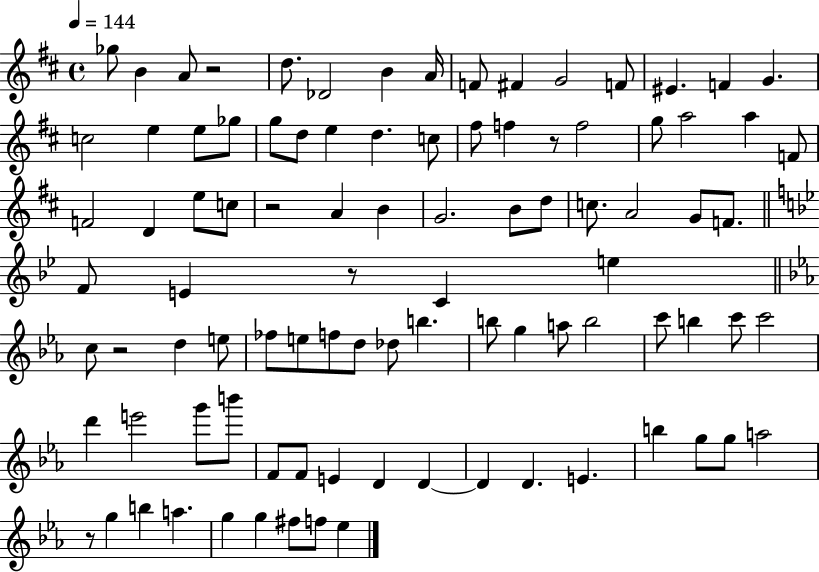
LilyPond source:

{
  \clef treble
  \time 4/4
  \defaultTimeSignature
  \key d \major
  \tempo 4 = 144
  ges''8 b'4 a'8 r2 | d''8. des'2 b'4 a'16 | f'8 fis'4 g'2 f'8 | eis'4. f'4 g'4. | \break c''2 e''4 e''8 ges''8 | g''8 d''8 e''4 d''4. c''8 | fis''8 f''4 r8 f''2 | g''8 a''2 a''4 f'8 | \break f'2 d'4 e''8 c''8 | r2 a'4 b'4 | g'2. b'8 d''8 | c''8. a'2 g'8 f'8. | \break \bar "||" \break \key g \minor f'8 e'4 r8 c'4 e''4 | \bar "||" \break \key c \minor c''8 r2 d''4 e''8 | fes''8 e''8 f''8 d''8 des''8 b''4. | b''8 g''4 a''8 b''2 | c'''8 b''4 c'''8 c'''2 | \break d'''4 e'''2 g'''8 b'''8 | f'8 f'8 e'4 d'4 d'4~ | d'4 d'4. e'4. | b''4 g''8 g''8 a''2 | \break r8 g''4 b''4 a''4. | g''4 g''4 fis''8 f''8 ees''4 | \bar "|."
}